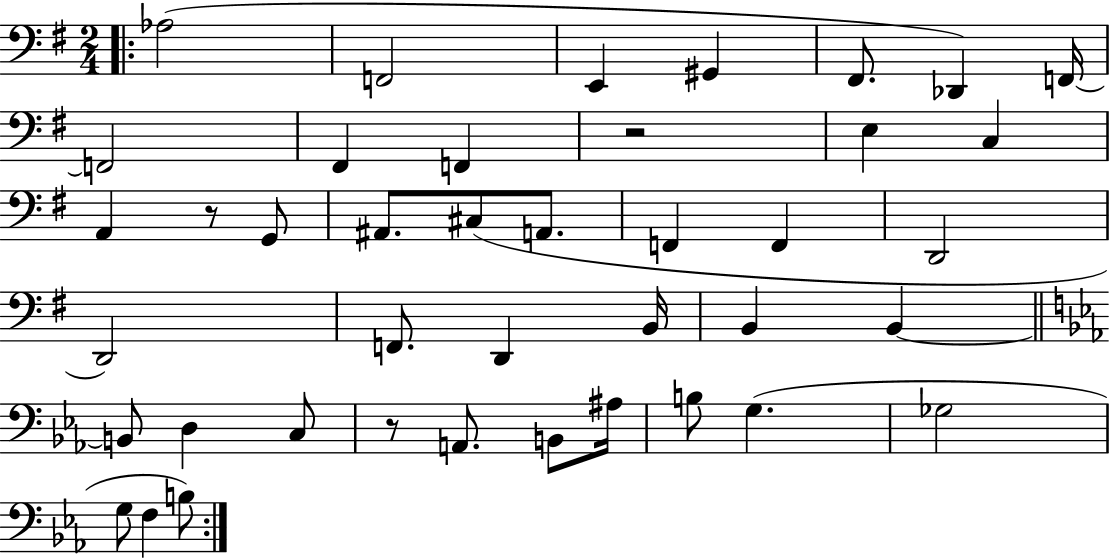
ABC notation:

X:1
T:
M:2/4
L:1/8
K:G clef=bass
|: (_A,4 | =F,,4 | E,,2 ^G,,2 | F,,3/2 _D,,2) =F,,/2- |
=F,,4 | F,,2 =F,,2 | z4 | E,2 C,2 |
A,,2 z G,, | ^A,,3/2 (^C, =A,,3/2 | =F,,2 =F,,2 | D,,4 |
D,,4) | =F,,3/2 D,,2 B,,/2 | B,,2 B,,2- ||
K:Eb clef=bass
=B,, D,2 C, | z =A,,3/2 =B,, ^A,/2 | =B, (G,3 | _G,4 |
G, F,2 =B,) :|